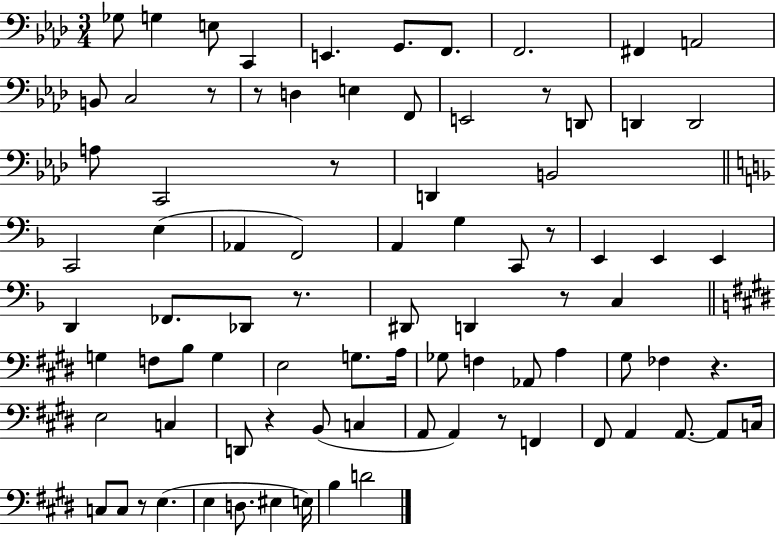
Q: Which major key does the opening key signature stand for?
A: Ab major